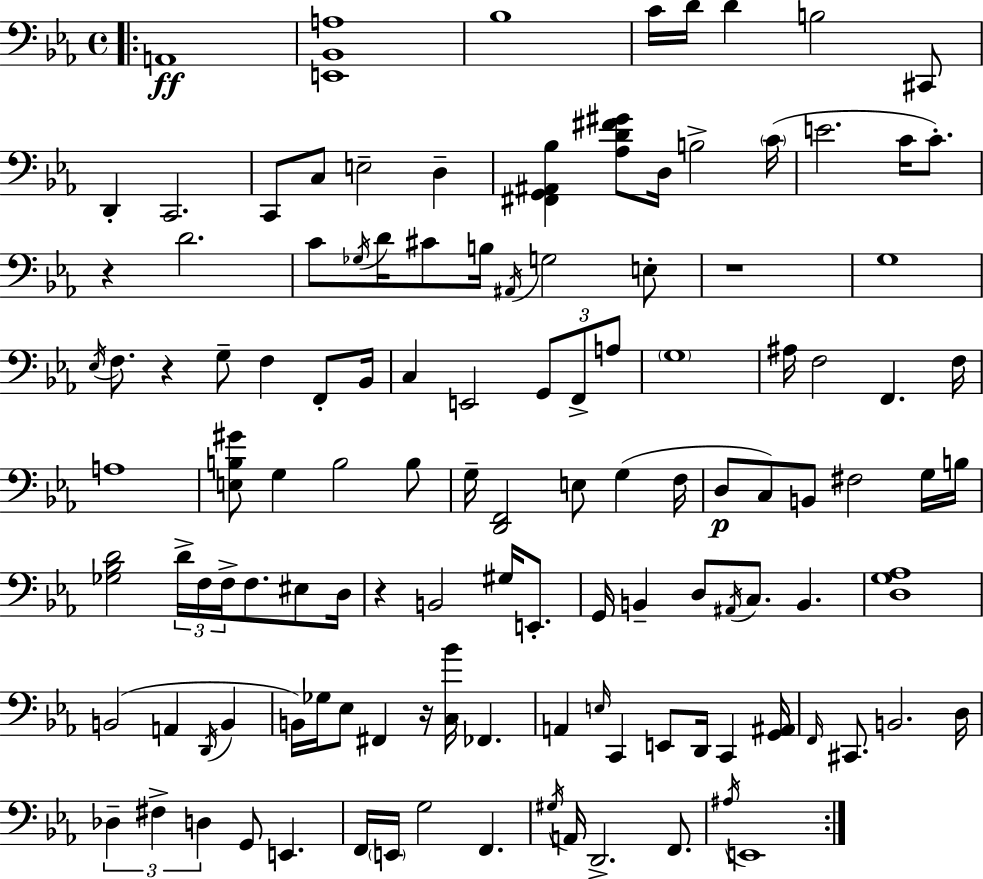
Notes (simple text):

A2/w [E2,Bb2,A3]/w Bb3/w C4/s D4/s D4/q B3/h C#2/e D2/q C2/h. C2/e C3/e E3/h D3/q [F#2,G2,A#2,Bb3]/q [Ab3,D4,F#4,G#4]/e D3/s B3/h C4/s E4/h. C4/s C4/e. R/q D4/h. C4/e {Gb3/s} D4/s C#4/e B3/s {A#2/s} G3/h E3/e R/w G3/w {Eb3/s} F3/e. R/q G3/e F3/q F2/e Bb2/s C3/q E2/h 3(G2/e F2/e A3/e) G3/w A#3/s F3/h F2/q. F3/s A3/w [E3,B3,G#4]/e G3/q B3/h B3/e G3/s [D2,F2]/h E3/e G3/q F3/s D3/e C3/e B2/e F#3/h G3/s B3/s [Gb3,Bb3,D4]/h 3(D4/s F3/s F3/s) F3/e. E#3/e D3/s R/q B2/h G#3/s E2/e. G2/s B2/q D3/e {A#2/s} C3/e. B2/q. [D3,G3,Ab3]/w B2/h A2/q {D2/s} B2/q B2/s Gb3/s Eb3/e F#2/q R/s [C3,Bb4]/s Fb2/q. A2/q {E3/s} C2/q E2/e D2/s C2/q [G2,A#2]/s {F2/s} C#2/e. B2/h. D3/s 3(Db3/q F#3/q D3/q) G2/e E2/q. F2/s E2/s G3/h F2/q. {G#3/s} A2/s D2/h. F2/e. {A#3/s} E2/w